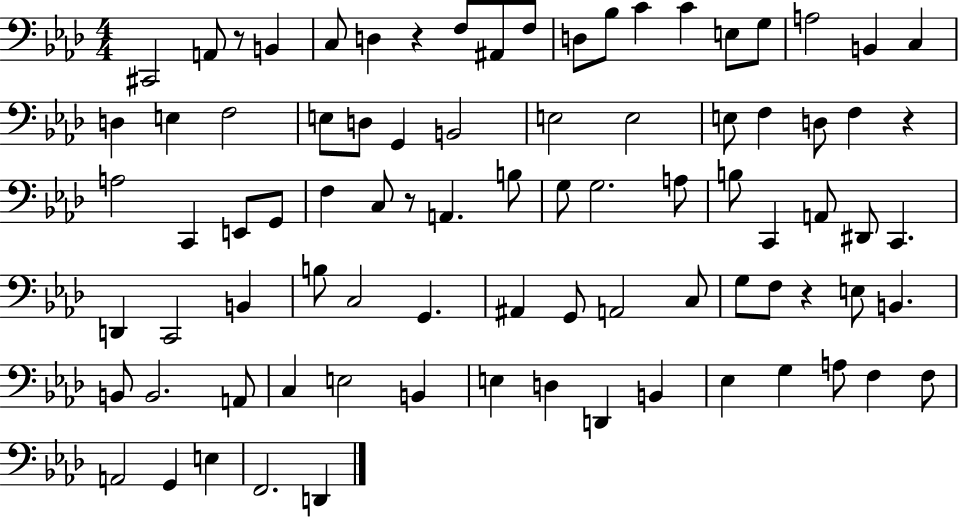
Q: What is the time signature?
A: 4/4